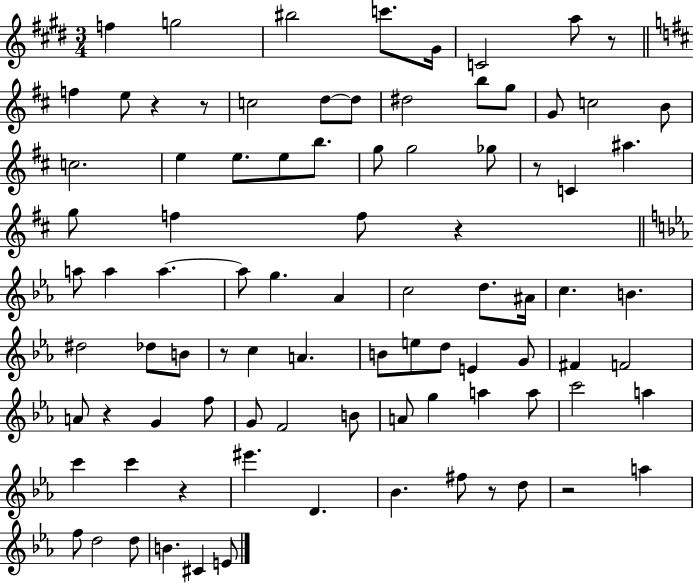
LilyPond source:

{
  \clef treble
  \numericTimeSignature
  \time 3/4
  \key e \major
  f''4 g''2 | bis''2 c'''8. gis'16 | c'2 a''8 r8 | \bar "||" \break \key b \minor f''4 e''8 r4 r8 | c''2 d''8~ d''8 | dis''2 b''8 g''8 | g'8 c''2 b'8 | \break c''2. | e''4 e''8. e''8 b''8. | g''8 g''2 ges''8 | r8 c'4 ais''4. | \break g''8 f''4 f''8 r4 | \bar "||" \break \key ees \major a''8 a''4 a''4.~ | a''8 g''4. aes'4 | c''2 d''8. ais'16 | c''4. b'4. | \break dis''2 des''8 b'8 | r8 c''4 a'4. | b'8 e''8 d''8 e'4 g'8 | fis'4 f'2 | \break a'8 r4 g'4 f''8 | g'8 f'2 b'8 | a'8 g''4 a''4 a''8 | c'''2 a''4 | \break c'''4 c'''4 r4 | eis'''4. d'4. | bes'4. fis''8 r8 d''8 | r2 a''4 | \break f''8 d''2 d''8 | b'4. cis'4 e'8 | \bar "|."
}